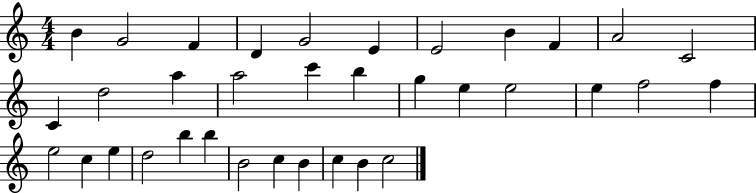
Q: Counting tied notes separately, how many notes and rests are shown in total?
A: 35